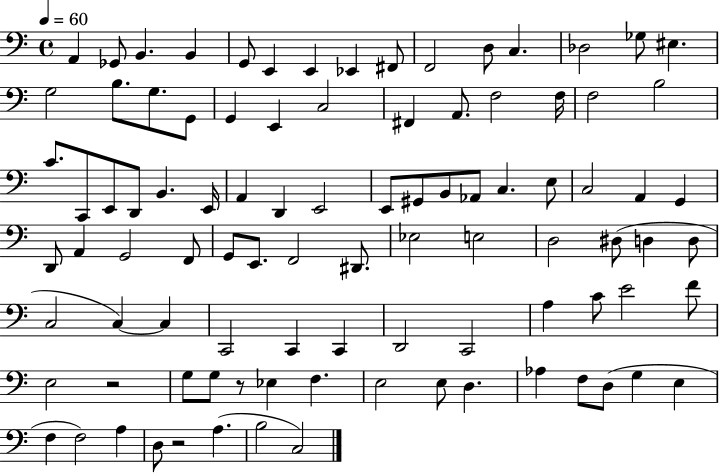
A2/q Gb2/e B2/q. B2/q G2/e E2/q E2/q Eb2/q F#2/e F2/h D3/e C3/q. Db3/h Gb3/e E#3/q. G3/h B3/e. G3/e. G2/e G2/q E2/q C3/h F#2/q A2/e. F3/h F3/s F3/h B3/h C4/e. C2/e E2/e D2/e B2/q. E2/s A2/q D2/q E2/h E2/e G#2/e B2/e Ab2/e C3/q. E3/e C3/h A2/q G2/q D2/e A2/q G2/h F2/e G2/e E2/e. F2/h D#2/e. Eb3/h E3/h D3/h D#3/e D3/q D3/e C3/h C3/q C3/q C2/h C2/q C2/q D2/h C2/h A3/q C4/e E4/h F4/e E3/h R/h G3/e G3/e R/e Eb3/q F3/q. E3/h E3/e D3/q. Ab3/q F3/e D3/e G3/q E3/q F3/q F3/h A3/q D3/e R/h A3/q. B3/h C3/h